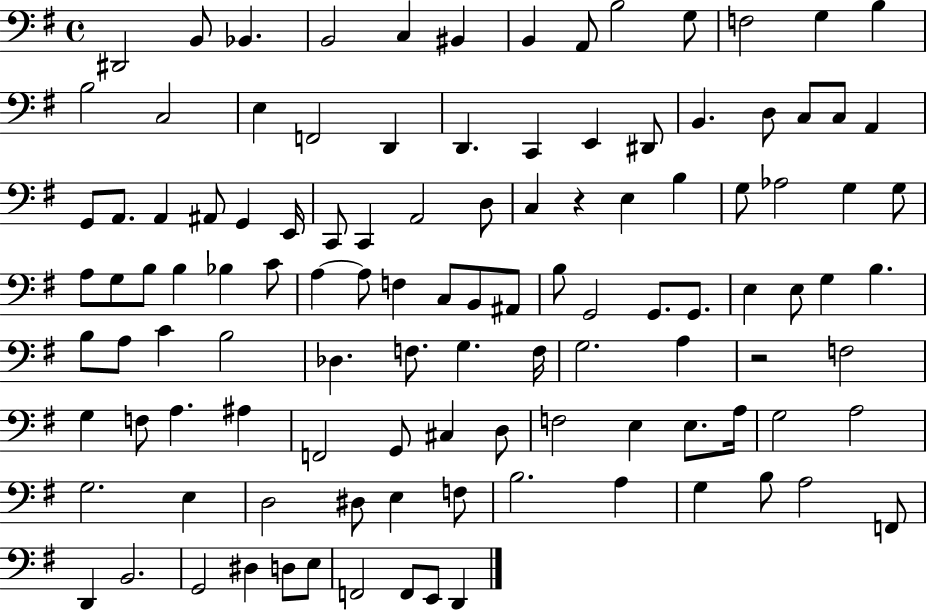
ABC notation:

X:1
T:
M:C
L:1/8
K:G clef=bass
^D,,4 B,, _B,,3 | B,,4 C,2 ^B,,2 | B,,2 A,, B,4 G, | =F,4 G,2 B,2 |
B,4 C,4 | E,2 =F,,4 D,,2 | D,,3 C,,2 E,,2 ^D,, | B,,3 D, C, C, A,,2 |
G,, A,,3/2 A,,2 ^A,, G,,2 E,,/2 | C,, C,,2 A,,4 D, | C,2 z2 E,2 B,2 | G, _A,4 G,2 G, |
A, G, B, B,2 _B,2 C | A,2- A, =F,2 C, B,, ^A,, | B, G,,4 G,,3/2 G,,3/2 | E,2 E, G,2 B,3 |
B, A, C2 B,4 | _D,3 =F,3/2 G,3 =F,/2 | G,6 A,2 | z4 =F,4 |
G,2 =F, A,3 ^A,2 | =F,,4 G,, ^C,2 D, | =F,4 E,2 E,3/2 A,/2 | G,4 A,4 |
G,6 E,2 | D,4 ^D, E,2 =F, | B,6 A,2 | G,2 B, A,4 =F,, |
D,,2 B,,6 | G,,4 ^D,2 =D, E, | =F,,4 =F,, E,, D,,2 |]